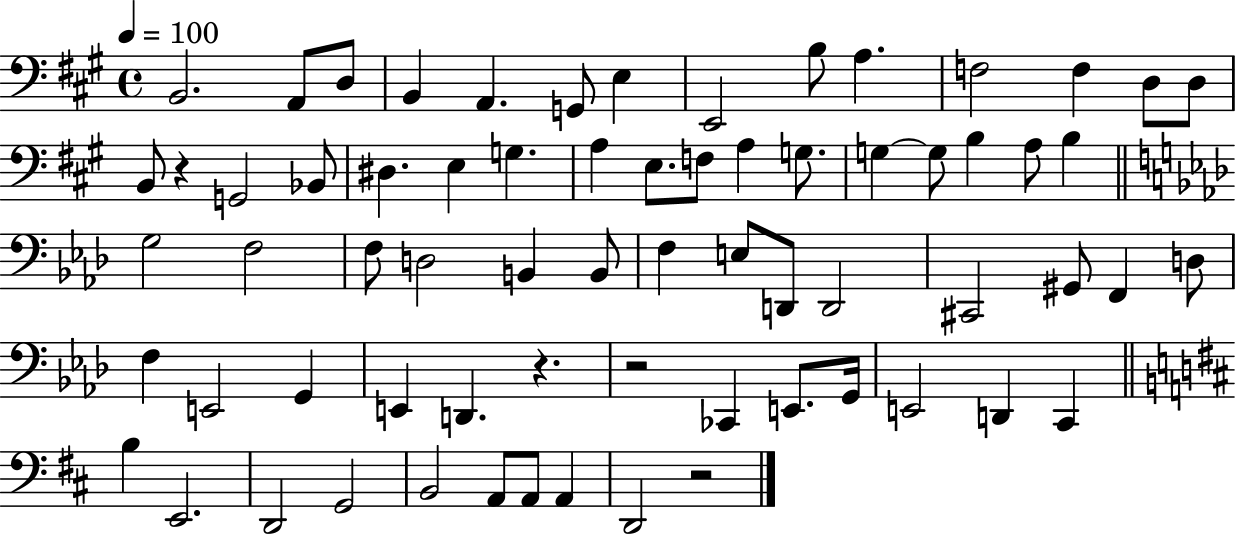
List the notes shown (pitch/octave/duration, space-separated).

B2/h. A2/e D3/e B2/q A2/q. G2/e E3/q E2/h B3/e A3/q. F3/h F3/q D3/e D3/e B2/e R/q G2/h Bb2/e D#3/q. E3/q G3/q. A3/q E3/e. F3/e A3/q G3/e. G3/q G3/e B3/q A3/e B3/q G3/h F3/h F3/e D3/h B2/q B2/e F3/q E3/e D2/e D2/h C#2/h G#2/e F2/q D3/e F3/q E2/h G2/q E2/q D2/q. R/q. R/h Cb2/q E2/e. G2/s E2/h D2/q C2/q B3/q E2/h. D2/h G2/h B2/h A2/e A2/e A2/q D2/h R/h